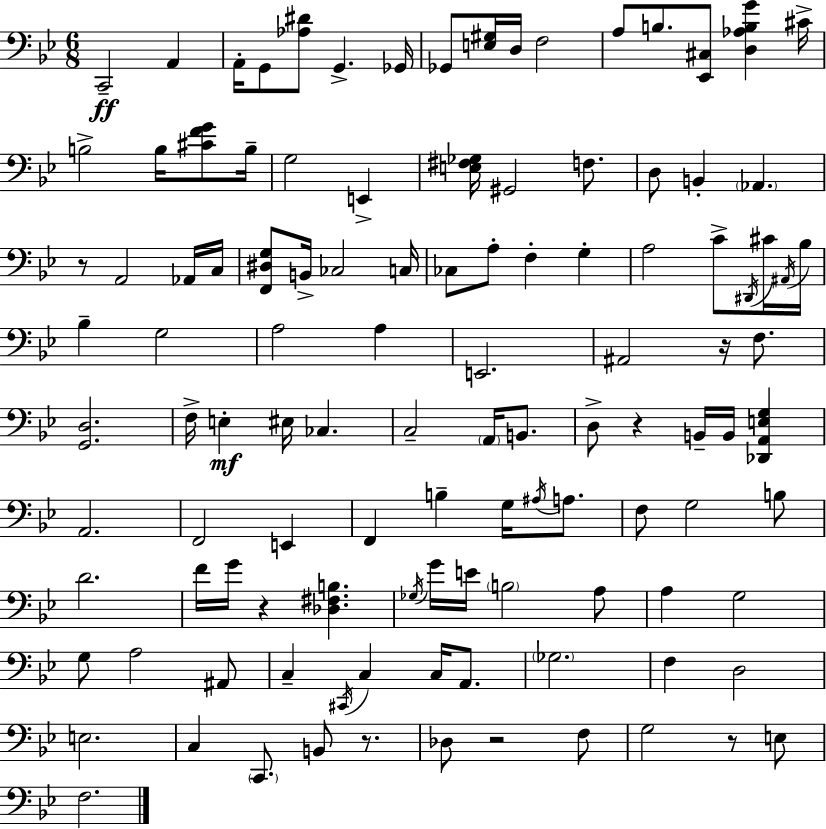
{
  \clef bass
  \numericTimeSignature
  \time 6/8
  \key bes \major
  c,2--\ff a,4 | a,16-. g,8 <aes dis'>8 g,4.-> ges,16 | ges,8 <e gis>16 d16 f2 | a8 b8. <ees, cis>8 <d aes b g'>4 cis'16-> | \break b2-> b16 <cis' f' g'>8 b16-- | g2 e,4-> | <e fis ges>16 gis,2 f8. | d8 b,4-. \parenthesize aes,4. | \break r8 a,2 aes,16 c16 | <f, dis g>8 b,16-> ces2 c16 | ces8 a8-. f4-. g4-. | a2 c'8-> \acciaccatura { dis,16 } cis'16 \acciaccatura { ais,16 } bes16 | \break bes4-- g2 | a2 a4 | e,2. | ais,2 r16 f8. | \break <g, d>2. | f16-> e4-.\mf eis16 ces4. | c2-- \parenthesize a,16 b,8. | d8-> r4 b,16-- b,16 <des, a, e g>4 | \break a,2. | f,2 e,4 | f,4 b4-- g16 \acciaccatura { ais16 } a8. | f8 g2 b8 | \break d'2. | f'16 g'16 r4 <des fis b>4. | \acciaccatura { ges16 } g'16 e'16 \parenthesize b2 a8 | a4 g2 | \break g8 a2 ais,8 | c4-- \acciaccatura { cis,16 } c4 c16 a,8. | \parenthesize ges2. | f4 d2 | \break e2. | c4 \parenthesize c,8. b,8 r8. | des8 r2 f8 | g2 r8 e8 | \break f2. | \bar "|."
}